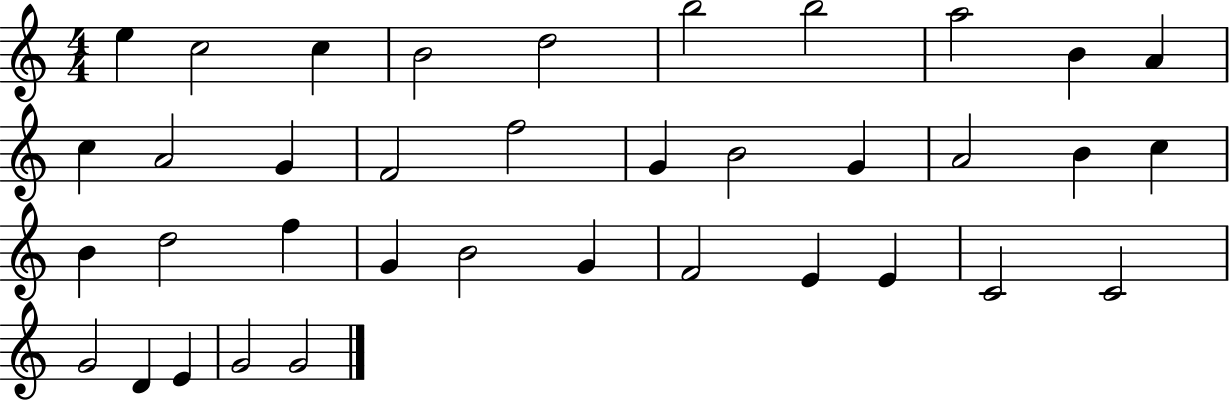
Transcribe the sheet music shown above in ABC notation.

X:1
T:
M:4/4
L:1/8
K:C
e2 c4 c2 | B4 d4 | b4 b4 | a4 B2 A2 |
c2 A4 G2 | F4 f4 | G2 B4 G2 | A4 B2 c2 |
B2 d4 f2 | G2 B4 G2 | F4 E2 E2 | C4 C4 |
G4 D2 E2 | G4 G4 |]